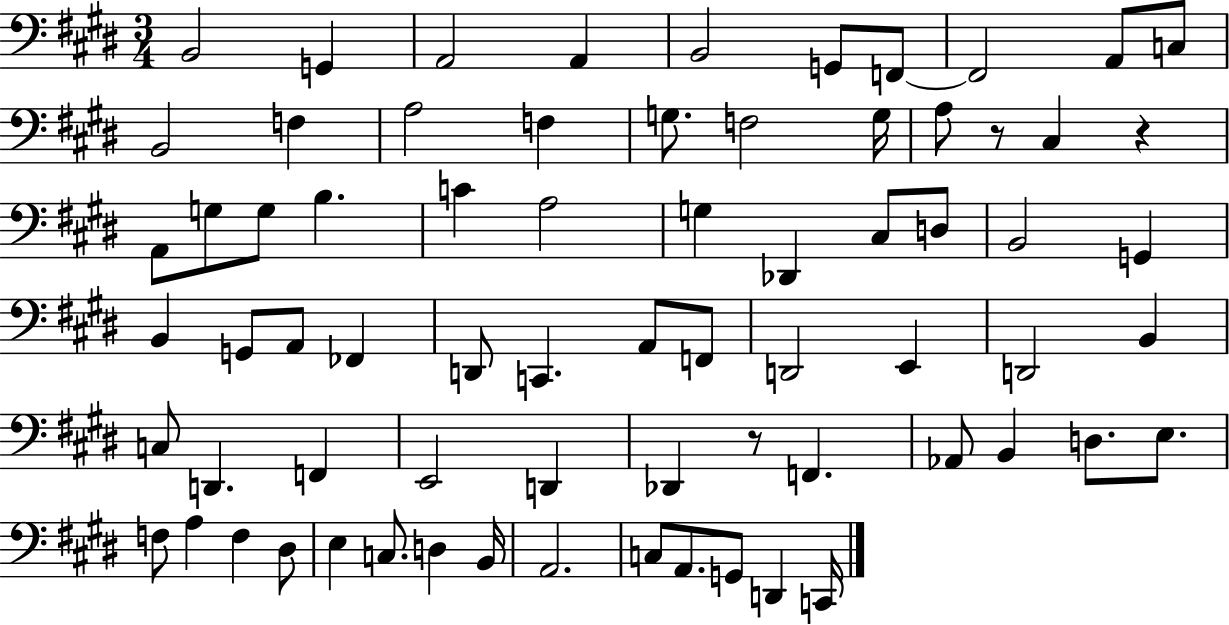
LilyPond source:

{
  \clef bass
  \numericTimeSignature
  \time 3/4
  \key e \major
  b,2 g,4 | a,2 a,4 | b,2 g,8 f,8~ | f,2 a,8 c8 | \break b,2 f4 | a2 f4 | g8. f2 g16 | a8 r8 cis4 r4 | \break a,8 g8 g8 b4. | c'4 a2 | g4 des,4 cis8 d8 | b,2 g,4 | \break b,4 g,8 a,8 fes,4 | d,8 c,4. a,8 f,8 | d,2 e,4 | d,2 b,4 | \break c8 d,4. f,4 | e,2 d,4 | des,4 r8 f,4. | aes,8 b,4 d8. e8. | \break f8 a4 f4 dis8 | e4 c8. d4 b,16 | a,2. | c8 a,8. g,8 d,4 c,16 | \break \bar "|."
}